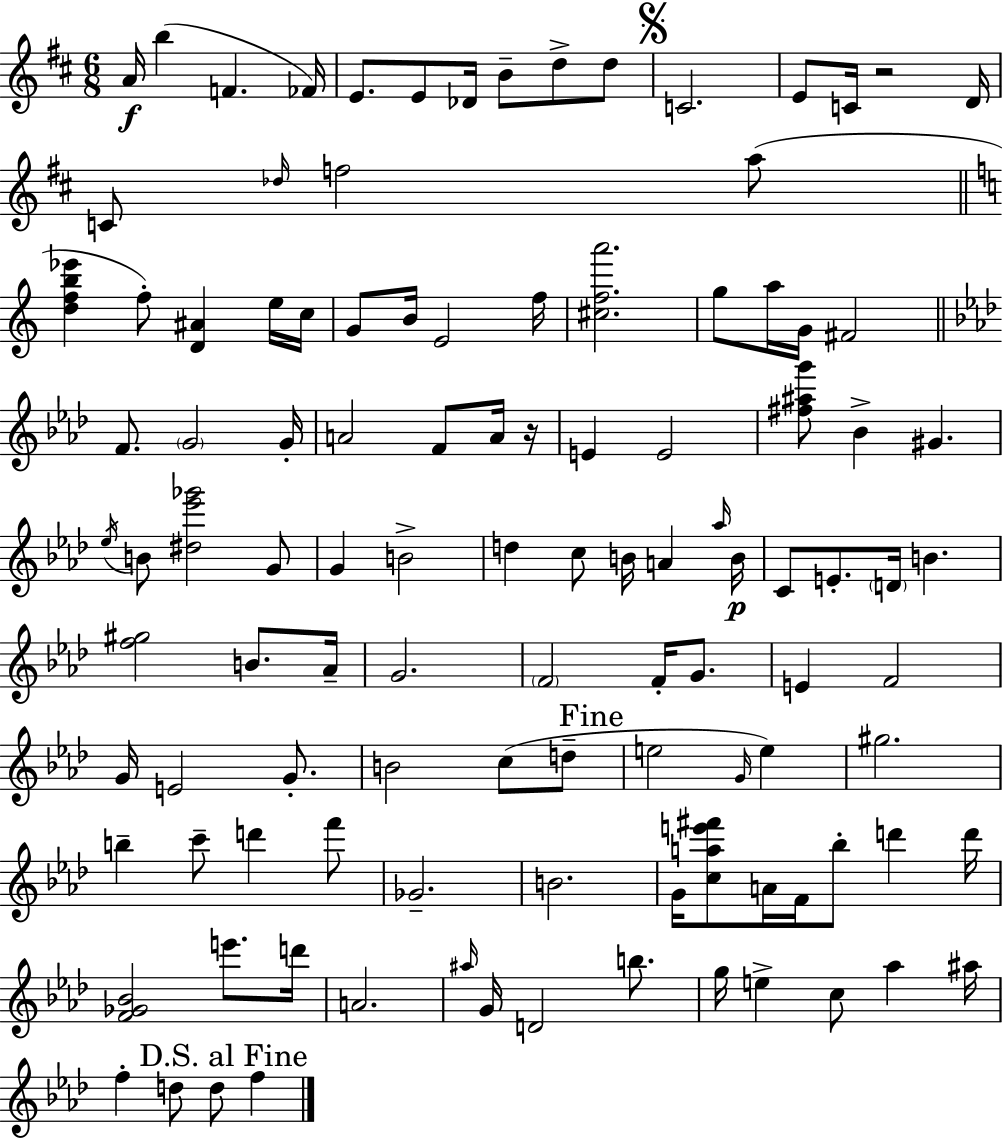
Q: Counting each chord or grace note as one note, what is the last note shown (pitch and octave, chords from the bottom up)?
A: F5